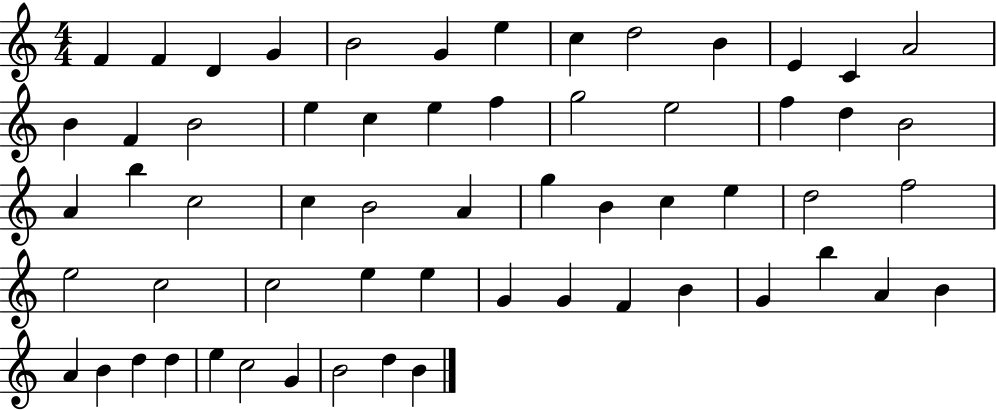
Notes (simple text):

F4/q F4/q D4/q G4/q B4/h G4/q E5/q C5/q D5/h B4/q E4/q C4/q A4/h B4/q F4/q B4/h E5/q C5/q E5/q F5/q G5/h E5/h F5/q D5/q B4/h A4/q B5/q C5/h C5/q B4/h A4/q G5/q B4/q C5/q E5/q D5/h F5/h E5/h C5/h C5/h E5/q E5/q G4/q G4/q F4/q B4/q G4/q B5/q A4/q B4/q A4/q B4/q D5/q D5/q E5/q C5/h G4/q B4/h D5/q B4/q